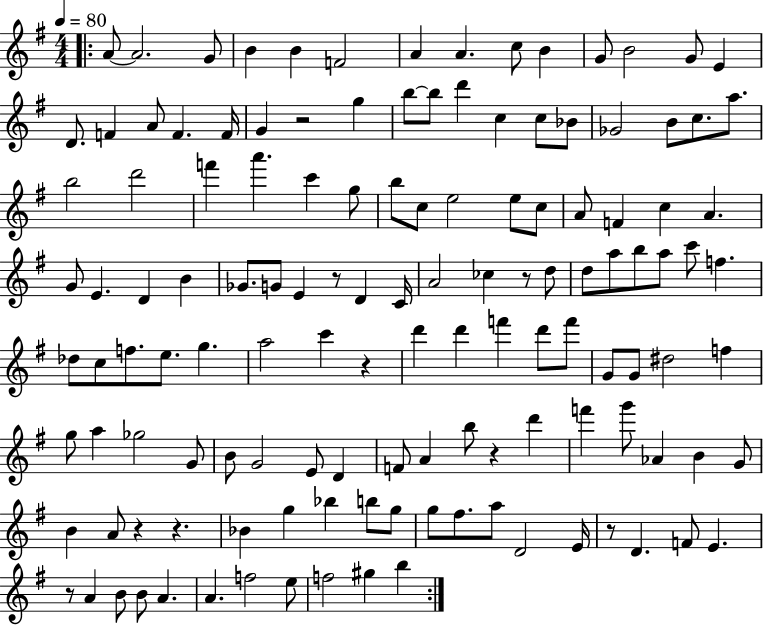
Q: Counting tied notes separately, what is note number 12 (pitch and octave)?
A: B4